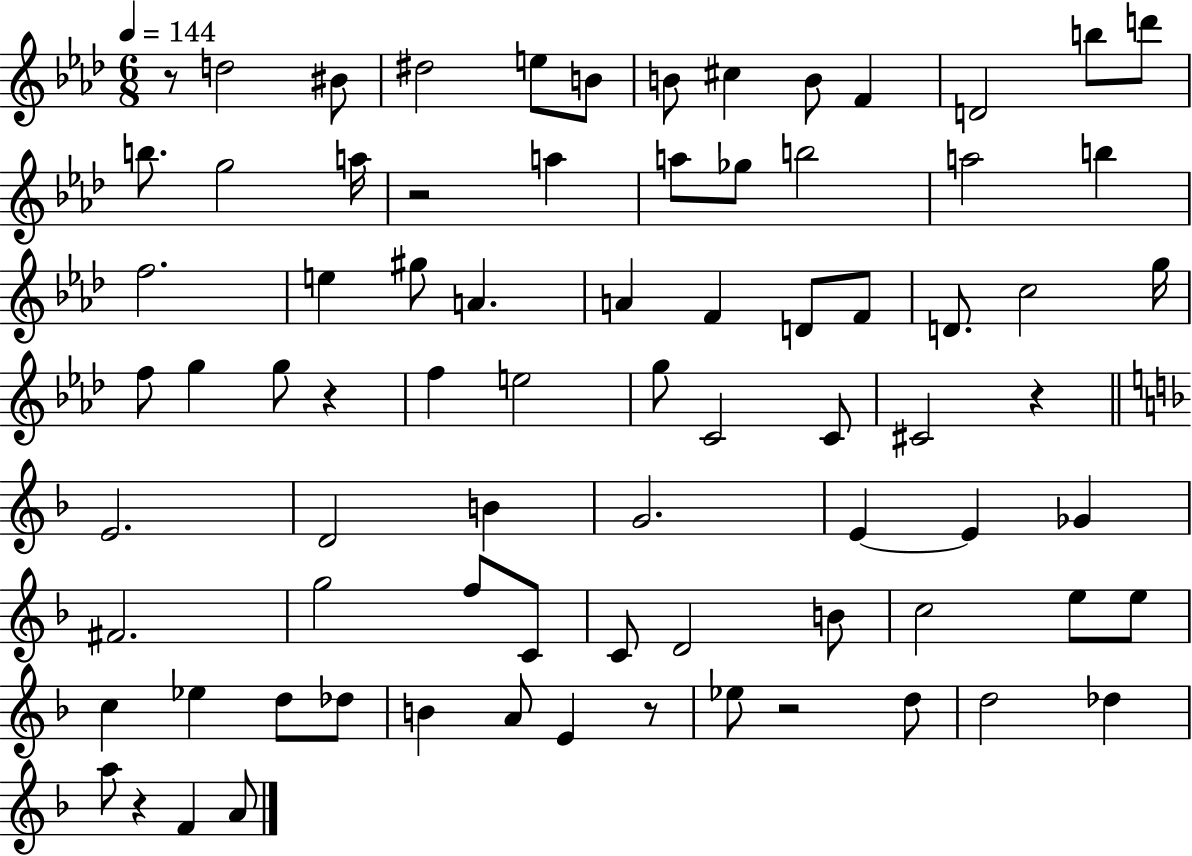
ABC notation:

X:1
T:
M:6/8
L:1/8
Q:1/4=144
K:Ab
z =d4 ^B | ^d4 =e =B | =B ^c2 =B F2 | =D4 =b =d' |
=b3/2 g4 =a/2 | z4 =a2 | =a _g =b4 | =a4 =b2 |
f6 | =e2 ^g =A3 | =A2 F2 =D F | =D3/2 c4 g/2 |
f g2 g z2 | f2 =e4 | g C4 C | ^C4 z2 ||
K:F
E6 | D4 =B2 | G6 | E2- E2 _G2 |
^F6 | g4 f C | C D4 =B | c4 e e |
c2 _e2 d _d | =B2 A E2 z | _e z4 d | d4 _d2 |
a z2 F2 A |]